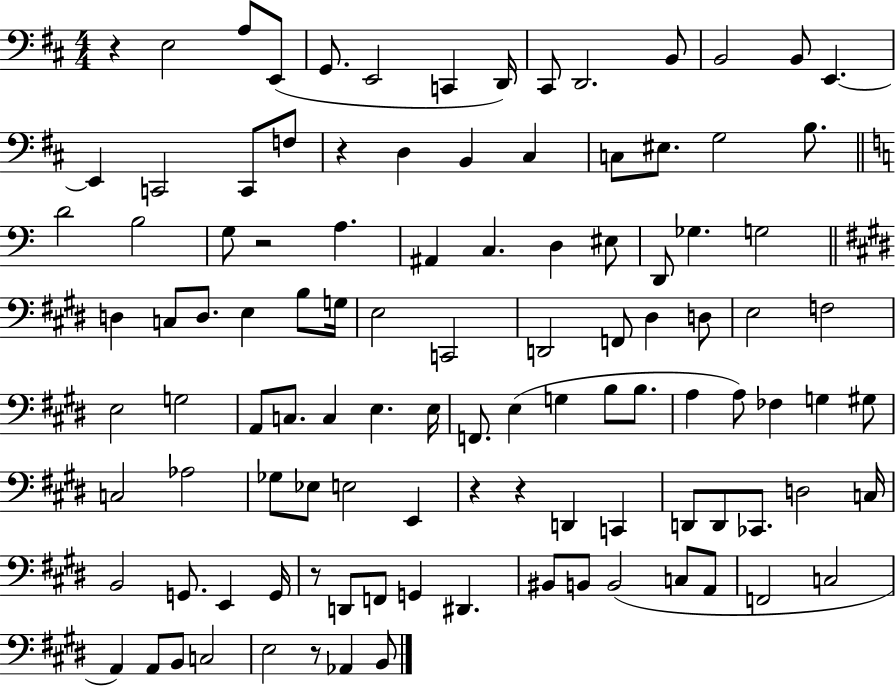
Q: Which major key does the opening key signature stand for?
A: D major